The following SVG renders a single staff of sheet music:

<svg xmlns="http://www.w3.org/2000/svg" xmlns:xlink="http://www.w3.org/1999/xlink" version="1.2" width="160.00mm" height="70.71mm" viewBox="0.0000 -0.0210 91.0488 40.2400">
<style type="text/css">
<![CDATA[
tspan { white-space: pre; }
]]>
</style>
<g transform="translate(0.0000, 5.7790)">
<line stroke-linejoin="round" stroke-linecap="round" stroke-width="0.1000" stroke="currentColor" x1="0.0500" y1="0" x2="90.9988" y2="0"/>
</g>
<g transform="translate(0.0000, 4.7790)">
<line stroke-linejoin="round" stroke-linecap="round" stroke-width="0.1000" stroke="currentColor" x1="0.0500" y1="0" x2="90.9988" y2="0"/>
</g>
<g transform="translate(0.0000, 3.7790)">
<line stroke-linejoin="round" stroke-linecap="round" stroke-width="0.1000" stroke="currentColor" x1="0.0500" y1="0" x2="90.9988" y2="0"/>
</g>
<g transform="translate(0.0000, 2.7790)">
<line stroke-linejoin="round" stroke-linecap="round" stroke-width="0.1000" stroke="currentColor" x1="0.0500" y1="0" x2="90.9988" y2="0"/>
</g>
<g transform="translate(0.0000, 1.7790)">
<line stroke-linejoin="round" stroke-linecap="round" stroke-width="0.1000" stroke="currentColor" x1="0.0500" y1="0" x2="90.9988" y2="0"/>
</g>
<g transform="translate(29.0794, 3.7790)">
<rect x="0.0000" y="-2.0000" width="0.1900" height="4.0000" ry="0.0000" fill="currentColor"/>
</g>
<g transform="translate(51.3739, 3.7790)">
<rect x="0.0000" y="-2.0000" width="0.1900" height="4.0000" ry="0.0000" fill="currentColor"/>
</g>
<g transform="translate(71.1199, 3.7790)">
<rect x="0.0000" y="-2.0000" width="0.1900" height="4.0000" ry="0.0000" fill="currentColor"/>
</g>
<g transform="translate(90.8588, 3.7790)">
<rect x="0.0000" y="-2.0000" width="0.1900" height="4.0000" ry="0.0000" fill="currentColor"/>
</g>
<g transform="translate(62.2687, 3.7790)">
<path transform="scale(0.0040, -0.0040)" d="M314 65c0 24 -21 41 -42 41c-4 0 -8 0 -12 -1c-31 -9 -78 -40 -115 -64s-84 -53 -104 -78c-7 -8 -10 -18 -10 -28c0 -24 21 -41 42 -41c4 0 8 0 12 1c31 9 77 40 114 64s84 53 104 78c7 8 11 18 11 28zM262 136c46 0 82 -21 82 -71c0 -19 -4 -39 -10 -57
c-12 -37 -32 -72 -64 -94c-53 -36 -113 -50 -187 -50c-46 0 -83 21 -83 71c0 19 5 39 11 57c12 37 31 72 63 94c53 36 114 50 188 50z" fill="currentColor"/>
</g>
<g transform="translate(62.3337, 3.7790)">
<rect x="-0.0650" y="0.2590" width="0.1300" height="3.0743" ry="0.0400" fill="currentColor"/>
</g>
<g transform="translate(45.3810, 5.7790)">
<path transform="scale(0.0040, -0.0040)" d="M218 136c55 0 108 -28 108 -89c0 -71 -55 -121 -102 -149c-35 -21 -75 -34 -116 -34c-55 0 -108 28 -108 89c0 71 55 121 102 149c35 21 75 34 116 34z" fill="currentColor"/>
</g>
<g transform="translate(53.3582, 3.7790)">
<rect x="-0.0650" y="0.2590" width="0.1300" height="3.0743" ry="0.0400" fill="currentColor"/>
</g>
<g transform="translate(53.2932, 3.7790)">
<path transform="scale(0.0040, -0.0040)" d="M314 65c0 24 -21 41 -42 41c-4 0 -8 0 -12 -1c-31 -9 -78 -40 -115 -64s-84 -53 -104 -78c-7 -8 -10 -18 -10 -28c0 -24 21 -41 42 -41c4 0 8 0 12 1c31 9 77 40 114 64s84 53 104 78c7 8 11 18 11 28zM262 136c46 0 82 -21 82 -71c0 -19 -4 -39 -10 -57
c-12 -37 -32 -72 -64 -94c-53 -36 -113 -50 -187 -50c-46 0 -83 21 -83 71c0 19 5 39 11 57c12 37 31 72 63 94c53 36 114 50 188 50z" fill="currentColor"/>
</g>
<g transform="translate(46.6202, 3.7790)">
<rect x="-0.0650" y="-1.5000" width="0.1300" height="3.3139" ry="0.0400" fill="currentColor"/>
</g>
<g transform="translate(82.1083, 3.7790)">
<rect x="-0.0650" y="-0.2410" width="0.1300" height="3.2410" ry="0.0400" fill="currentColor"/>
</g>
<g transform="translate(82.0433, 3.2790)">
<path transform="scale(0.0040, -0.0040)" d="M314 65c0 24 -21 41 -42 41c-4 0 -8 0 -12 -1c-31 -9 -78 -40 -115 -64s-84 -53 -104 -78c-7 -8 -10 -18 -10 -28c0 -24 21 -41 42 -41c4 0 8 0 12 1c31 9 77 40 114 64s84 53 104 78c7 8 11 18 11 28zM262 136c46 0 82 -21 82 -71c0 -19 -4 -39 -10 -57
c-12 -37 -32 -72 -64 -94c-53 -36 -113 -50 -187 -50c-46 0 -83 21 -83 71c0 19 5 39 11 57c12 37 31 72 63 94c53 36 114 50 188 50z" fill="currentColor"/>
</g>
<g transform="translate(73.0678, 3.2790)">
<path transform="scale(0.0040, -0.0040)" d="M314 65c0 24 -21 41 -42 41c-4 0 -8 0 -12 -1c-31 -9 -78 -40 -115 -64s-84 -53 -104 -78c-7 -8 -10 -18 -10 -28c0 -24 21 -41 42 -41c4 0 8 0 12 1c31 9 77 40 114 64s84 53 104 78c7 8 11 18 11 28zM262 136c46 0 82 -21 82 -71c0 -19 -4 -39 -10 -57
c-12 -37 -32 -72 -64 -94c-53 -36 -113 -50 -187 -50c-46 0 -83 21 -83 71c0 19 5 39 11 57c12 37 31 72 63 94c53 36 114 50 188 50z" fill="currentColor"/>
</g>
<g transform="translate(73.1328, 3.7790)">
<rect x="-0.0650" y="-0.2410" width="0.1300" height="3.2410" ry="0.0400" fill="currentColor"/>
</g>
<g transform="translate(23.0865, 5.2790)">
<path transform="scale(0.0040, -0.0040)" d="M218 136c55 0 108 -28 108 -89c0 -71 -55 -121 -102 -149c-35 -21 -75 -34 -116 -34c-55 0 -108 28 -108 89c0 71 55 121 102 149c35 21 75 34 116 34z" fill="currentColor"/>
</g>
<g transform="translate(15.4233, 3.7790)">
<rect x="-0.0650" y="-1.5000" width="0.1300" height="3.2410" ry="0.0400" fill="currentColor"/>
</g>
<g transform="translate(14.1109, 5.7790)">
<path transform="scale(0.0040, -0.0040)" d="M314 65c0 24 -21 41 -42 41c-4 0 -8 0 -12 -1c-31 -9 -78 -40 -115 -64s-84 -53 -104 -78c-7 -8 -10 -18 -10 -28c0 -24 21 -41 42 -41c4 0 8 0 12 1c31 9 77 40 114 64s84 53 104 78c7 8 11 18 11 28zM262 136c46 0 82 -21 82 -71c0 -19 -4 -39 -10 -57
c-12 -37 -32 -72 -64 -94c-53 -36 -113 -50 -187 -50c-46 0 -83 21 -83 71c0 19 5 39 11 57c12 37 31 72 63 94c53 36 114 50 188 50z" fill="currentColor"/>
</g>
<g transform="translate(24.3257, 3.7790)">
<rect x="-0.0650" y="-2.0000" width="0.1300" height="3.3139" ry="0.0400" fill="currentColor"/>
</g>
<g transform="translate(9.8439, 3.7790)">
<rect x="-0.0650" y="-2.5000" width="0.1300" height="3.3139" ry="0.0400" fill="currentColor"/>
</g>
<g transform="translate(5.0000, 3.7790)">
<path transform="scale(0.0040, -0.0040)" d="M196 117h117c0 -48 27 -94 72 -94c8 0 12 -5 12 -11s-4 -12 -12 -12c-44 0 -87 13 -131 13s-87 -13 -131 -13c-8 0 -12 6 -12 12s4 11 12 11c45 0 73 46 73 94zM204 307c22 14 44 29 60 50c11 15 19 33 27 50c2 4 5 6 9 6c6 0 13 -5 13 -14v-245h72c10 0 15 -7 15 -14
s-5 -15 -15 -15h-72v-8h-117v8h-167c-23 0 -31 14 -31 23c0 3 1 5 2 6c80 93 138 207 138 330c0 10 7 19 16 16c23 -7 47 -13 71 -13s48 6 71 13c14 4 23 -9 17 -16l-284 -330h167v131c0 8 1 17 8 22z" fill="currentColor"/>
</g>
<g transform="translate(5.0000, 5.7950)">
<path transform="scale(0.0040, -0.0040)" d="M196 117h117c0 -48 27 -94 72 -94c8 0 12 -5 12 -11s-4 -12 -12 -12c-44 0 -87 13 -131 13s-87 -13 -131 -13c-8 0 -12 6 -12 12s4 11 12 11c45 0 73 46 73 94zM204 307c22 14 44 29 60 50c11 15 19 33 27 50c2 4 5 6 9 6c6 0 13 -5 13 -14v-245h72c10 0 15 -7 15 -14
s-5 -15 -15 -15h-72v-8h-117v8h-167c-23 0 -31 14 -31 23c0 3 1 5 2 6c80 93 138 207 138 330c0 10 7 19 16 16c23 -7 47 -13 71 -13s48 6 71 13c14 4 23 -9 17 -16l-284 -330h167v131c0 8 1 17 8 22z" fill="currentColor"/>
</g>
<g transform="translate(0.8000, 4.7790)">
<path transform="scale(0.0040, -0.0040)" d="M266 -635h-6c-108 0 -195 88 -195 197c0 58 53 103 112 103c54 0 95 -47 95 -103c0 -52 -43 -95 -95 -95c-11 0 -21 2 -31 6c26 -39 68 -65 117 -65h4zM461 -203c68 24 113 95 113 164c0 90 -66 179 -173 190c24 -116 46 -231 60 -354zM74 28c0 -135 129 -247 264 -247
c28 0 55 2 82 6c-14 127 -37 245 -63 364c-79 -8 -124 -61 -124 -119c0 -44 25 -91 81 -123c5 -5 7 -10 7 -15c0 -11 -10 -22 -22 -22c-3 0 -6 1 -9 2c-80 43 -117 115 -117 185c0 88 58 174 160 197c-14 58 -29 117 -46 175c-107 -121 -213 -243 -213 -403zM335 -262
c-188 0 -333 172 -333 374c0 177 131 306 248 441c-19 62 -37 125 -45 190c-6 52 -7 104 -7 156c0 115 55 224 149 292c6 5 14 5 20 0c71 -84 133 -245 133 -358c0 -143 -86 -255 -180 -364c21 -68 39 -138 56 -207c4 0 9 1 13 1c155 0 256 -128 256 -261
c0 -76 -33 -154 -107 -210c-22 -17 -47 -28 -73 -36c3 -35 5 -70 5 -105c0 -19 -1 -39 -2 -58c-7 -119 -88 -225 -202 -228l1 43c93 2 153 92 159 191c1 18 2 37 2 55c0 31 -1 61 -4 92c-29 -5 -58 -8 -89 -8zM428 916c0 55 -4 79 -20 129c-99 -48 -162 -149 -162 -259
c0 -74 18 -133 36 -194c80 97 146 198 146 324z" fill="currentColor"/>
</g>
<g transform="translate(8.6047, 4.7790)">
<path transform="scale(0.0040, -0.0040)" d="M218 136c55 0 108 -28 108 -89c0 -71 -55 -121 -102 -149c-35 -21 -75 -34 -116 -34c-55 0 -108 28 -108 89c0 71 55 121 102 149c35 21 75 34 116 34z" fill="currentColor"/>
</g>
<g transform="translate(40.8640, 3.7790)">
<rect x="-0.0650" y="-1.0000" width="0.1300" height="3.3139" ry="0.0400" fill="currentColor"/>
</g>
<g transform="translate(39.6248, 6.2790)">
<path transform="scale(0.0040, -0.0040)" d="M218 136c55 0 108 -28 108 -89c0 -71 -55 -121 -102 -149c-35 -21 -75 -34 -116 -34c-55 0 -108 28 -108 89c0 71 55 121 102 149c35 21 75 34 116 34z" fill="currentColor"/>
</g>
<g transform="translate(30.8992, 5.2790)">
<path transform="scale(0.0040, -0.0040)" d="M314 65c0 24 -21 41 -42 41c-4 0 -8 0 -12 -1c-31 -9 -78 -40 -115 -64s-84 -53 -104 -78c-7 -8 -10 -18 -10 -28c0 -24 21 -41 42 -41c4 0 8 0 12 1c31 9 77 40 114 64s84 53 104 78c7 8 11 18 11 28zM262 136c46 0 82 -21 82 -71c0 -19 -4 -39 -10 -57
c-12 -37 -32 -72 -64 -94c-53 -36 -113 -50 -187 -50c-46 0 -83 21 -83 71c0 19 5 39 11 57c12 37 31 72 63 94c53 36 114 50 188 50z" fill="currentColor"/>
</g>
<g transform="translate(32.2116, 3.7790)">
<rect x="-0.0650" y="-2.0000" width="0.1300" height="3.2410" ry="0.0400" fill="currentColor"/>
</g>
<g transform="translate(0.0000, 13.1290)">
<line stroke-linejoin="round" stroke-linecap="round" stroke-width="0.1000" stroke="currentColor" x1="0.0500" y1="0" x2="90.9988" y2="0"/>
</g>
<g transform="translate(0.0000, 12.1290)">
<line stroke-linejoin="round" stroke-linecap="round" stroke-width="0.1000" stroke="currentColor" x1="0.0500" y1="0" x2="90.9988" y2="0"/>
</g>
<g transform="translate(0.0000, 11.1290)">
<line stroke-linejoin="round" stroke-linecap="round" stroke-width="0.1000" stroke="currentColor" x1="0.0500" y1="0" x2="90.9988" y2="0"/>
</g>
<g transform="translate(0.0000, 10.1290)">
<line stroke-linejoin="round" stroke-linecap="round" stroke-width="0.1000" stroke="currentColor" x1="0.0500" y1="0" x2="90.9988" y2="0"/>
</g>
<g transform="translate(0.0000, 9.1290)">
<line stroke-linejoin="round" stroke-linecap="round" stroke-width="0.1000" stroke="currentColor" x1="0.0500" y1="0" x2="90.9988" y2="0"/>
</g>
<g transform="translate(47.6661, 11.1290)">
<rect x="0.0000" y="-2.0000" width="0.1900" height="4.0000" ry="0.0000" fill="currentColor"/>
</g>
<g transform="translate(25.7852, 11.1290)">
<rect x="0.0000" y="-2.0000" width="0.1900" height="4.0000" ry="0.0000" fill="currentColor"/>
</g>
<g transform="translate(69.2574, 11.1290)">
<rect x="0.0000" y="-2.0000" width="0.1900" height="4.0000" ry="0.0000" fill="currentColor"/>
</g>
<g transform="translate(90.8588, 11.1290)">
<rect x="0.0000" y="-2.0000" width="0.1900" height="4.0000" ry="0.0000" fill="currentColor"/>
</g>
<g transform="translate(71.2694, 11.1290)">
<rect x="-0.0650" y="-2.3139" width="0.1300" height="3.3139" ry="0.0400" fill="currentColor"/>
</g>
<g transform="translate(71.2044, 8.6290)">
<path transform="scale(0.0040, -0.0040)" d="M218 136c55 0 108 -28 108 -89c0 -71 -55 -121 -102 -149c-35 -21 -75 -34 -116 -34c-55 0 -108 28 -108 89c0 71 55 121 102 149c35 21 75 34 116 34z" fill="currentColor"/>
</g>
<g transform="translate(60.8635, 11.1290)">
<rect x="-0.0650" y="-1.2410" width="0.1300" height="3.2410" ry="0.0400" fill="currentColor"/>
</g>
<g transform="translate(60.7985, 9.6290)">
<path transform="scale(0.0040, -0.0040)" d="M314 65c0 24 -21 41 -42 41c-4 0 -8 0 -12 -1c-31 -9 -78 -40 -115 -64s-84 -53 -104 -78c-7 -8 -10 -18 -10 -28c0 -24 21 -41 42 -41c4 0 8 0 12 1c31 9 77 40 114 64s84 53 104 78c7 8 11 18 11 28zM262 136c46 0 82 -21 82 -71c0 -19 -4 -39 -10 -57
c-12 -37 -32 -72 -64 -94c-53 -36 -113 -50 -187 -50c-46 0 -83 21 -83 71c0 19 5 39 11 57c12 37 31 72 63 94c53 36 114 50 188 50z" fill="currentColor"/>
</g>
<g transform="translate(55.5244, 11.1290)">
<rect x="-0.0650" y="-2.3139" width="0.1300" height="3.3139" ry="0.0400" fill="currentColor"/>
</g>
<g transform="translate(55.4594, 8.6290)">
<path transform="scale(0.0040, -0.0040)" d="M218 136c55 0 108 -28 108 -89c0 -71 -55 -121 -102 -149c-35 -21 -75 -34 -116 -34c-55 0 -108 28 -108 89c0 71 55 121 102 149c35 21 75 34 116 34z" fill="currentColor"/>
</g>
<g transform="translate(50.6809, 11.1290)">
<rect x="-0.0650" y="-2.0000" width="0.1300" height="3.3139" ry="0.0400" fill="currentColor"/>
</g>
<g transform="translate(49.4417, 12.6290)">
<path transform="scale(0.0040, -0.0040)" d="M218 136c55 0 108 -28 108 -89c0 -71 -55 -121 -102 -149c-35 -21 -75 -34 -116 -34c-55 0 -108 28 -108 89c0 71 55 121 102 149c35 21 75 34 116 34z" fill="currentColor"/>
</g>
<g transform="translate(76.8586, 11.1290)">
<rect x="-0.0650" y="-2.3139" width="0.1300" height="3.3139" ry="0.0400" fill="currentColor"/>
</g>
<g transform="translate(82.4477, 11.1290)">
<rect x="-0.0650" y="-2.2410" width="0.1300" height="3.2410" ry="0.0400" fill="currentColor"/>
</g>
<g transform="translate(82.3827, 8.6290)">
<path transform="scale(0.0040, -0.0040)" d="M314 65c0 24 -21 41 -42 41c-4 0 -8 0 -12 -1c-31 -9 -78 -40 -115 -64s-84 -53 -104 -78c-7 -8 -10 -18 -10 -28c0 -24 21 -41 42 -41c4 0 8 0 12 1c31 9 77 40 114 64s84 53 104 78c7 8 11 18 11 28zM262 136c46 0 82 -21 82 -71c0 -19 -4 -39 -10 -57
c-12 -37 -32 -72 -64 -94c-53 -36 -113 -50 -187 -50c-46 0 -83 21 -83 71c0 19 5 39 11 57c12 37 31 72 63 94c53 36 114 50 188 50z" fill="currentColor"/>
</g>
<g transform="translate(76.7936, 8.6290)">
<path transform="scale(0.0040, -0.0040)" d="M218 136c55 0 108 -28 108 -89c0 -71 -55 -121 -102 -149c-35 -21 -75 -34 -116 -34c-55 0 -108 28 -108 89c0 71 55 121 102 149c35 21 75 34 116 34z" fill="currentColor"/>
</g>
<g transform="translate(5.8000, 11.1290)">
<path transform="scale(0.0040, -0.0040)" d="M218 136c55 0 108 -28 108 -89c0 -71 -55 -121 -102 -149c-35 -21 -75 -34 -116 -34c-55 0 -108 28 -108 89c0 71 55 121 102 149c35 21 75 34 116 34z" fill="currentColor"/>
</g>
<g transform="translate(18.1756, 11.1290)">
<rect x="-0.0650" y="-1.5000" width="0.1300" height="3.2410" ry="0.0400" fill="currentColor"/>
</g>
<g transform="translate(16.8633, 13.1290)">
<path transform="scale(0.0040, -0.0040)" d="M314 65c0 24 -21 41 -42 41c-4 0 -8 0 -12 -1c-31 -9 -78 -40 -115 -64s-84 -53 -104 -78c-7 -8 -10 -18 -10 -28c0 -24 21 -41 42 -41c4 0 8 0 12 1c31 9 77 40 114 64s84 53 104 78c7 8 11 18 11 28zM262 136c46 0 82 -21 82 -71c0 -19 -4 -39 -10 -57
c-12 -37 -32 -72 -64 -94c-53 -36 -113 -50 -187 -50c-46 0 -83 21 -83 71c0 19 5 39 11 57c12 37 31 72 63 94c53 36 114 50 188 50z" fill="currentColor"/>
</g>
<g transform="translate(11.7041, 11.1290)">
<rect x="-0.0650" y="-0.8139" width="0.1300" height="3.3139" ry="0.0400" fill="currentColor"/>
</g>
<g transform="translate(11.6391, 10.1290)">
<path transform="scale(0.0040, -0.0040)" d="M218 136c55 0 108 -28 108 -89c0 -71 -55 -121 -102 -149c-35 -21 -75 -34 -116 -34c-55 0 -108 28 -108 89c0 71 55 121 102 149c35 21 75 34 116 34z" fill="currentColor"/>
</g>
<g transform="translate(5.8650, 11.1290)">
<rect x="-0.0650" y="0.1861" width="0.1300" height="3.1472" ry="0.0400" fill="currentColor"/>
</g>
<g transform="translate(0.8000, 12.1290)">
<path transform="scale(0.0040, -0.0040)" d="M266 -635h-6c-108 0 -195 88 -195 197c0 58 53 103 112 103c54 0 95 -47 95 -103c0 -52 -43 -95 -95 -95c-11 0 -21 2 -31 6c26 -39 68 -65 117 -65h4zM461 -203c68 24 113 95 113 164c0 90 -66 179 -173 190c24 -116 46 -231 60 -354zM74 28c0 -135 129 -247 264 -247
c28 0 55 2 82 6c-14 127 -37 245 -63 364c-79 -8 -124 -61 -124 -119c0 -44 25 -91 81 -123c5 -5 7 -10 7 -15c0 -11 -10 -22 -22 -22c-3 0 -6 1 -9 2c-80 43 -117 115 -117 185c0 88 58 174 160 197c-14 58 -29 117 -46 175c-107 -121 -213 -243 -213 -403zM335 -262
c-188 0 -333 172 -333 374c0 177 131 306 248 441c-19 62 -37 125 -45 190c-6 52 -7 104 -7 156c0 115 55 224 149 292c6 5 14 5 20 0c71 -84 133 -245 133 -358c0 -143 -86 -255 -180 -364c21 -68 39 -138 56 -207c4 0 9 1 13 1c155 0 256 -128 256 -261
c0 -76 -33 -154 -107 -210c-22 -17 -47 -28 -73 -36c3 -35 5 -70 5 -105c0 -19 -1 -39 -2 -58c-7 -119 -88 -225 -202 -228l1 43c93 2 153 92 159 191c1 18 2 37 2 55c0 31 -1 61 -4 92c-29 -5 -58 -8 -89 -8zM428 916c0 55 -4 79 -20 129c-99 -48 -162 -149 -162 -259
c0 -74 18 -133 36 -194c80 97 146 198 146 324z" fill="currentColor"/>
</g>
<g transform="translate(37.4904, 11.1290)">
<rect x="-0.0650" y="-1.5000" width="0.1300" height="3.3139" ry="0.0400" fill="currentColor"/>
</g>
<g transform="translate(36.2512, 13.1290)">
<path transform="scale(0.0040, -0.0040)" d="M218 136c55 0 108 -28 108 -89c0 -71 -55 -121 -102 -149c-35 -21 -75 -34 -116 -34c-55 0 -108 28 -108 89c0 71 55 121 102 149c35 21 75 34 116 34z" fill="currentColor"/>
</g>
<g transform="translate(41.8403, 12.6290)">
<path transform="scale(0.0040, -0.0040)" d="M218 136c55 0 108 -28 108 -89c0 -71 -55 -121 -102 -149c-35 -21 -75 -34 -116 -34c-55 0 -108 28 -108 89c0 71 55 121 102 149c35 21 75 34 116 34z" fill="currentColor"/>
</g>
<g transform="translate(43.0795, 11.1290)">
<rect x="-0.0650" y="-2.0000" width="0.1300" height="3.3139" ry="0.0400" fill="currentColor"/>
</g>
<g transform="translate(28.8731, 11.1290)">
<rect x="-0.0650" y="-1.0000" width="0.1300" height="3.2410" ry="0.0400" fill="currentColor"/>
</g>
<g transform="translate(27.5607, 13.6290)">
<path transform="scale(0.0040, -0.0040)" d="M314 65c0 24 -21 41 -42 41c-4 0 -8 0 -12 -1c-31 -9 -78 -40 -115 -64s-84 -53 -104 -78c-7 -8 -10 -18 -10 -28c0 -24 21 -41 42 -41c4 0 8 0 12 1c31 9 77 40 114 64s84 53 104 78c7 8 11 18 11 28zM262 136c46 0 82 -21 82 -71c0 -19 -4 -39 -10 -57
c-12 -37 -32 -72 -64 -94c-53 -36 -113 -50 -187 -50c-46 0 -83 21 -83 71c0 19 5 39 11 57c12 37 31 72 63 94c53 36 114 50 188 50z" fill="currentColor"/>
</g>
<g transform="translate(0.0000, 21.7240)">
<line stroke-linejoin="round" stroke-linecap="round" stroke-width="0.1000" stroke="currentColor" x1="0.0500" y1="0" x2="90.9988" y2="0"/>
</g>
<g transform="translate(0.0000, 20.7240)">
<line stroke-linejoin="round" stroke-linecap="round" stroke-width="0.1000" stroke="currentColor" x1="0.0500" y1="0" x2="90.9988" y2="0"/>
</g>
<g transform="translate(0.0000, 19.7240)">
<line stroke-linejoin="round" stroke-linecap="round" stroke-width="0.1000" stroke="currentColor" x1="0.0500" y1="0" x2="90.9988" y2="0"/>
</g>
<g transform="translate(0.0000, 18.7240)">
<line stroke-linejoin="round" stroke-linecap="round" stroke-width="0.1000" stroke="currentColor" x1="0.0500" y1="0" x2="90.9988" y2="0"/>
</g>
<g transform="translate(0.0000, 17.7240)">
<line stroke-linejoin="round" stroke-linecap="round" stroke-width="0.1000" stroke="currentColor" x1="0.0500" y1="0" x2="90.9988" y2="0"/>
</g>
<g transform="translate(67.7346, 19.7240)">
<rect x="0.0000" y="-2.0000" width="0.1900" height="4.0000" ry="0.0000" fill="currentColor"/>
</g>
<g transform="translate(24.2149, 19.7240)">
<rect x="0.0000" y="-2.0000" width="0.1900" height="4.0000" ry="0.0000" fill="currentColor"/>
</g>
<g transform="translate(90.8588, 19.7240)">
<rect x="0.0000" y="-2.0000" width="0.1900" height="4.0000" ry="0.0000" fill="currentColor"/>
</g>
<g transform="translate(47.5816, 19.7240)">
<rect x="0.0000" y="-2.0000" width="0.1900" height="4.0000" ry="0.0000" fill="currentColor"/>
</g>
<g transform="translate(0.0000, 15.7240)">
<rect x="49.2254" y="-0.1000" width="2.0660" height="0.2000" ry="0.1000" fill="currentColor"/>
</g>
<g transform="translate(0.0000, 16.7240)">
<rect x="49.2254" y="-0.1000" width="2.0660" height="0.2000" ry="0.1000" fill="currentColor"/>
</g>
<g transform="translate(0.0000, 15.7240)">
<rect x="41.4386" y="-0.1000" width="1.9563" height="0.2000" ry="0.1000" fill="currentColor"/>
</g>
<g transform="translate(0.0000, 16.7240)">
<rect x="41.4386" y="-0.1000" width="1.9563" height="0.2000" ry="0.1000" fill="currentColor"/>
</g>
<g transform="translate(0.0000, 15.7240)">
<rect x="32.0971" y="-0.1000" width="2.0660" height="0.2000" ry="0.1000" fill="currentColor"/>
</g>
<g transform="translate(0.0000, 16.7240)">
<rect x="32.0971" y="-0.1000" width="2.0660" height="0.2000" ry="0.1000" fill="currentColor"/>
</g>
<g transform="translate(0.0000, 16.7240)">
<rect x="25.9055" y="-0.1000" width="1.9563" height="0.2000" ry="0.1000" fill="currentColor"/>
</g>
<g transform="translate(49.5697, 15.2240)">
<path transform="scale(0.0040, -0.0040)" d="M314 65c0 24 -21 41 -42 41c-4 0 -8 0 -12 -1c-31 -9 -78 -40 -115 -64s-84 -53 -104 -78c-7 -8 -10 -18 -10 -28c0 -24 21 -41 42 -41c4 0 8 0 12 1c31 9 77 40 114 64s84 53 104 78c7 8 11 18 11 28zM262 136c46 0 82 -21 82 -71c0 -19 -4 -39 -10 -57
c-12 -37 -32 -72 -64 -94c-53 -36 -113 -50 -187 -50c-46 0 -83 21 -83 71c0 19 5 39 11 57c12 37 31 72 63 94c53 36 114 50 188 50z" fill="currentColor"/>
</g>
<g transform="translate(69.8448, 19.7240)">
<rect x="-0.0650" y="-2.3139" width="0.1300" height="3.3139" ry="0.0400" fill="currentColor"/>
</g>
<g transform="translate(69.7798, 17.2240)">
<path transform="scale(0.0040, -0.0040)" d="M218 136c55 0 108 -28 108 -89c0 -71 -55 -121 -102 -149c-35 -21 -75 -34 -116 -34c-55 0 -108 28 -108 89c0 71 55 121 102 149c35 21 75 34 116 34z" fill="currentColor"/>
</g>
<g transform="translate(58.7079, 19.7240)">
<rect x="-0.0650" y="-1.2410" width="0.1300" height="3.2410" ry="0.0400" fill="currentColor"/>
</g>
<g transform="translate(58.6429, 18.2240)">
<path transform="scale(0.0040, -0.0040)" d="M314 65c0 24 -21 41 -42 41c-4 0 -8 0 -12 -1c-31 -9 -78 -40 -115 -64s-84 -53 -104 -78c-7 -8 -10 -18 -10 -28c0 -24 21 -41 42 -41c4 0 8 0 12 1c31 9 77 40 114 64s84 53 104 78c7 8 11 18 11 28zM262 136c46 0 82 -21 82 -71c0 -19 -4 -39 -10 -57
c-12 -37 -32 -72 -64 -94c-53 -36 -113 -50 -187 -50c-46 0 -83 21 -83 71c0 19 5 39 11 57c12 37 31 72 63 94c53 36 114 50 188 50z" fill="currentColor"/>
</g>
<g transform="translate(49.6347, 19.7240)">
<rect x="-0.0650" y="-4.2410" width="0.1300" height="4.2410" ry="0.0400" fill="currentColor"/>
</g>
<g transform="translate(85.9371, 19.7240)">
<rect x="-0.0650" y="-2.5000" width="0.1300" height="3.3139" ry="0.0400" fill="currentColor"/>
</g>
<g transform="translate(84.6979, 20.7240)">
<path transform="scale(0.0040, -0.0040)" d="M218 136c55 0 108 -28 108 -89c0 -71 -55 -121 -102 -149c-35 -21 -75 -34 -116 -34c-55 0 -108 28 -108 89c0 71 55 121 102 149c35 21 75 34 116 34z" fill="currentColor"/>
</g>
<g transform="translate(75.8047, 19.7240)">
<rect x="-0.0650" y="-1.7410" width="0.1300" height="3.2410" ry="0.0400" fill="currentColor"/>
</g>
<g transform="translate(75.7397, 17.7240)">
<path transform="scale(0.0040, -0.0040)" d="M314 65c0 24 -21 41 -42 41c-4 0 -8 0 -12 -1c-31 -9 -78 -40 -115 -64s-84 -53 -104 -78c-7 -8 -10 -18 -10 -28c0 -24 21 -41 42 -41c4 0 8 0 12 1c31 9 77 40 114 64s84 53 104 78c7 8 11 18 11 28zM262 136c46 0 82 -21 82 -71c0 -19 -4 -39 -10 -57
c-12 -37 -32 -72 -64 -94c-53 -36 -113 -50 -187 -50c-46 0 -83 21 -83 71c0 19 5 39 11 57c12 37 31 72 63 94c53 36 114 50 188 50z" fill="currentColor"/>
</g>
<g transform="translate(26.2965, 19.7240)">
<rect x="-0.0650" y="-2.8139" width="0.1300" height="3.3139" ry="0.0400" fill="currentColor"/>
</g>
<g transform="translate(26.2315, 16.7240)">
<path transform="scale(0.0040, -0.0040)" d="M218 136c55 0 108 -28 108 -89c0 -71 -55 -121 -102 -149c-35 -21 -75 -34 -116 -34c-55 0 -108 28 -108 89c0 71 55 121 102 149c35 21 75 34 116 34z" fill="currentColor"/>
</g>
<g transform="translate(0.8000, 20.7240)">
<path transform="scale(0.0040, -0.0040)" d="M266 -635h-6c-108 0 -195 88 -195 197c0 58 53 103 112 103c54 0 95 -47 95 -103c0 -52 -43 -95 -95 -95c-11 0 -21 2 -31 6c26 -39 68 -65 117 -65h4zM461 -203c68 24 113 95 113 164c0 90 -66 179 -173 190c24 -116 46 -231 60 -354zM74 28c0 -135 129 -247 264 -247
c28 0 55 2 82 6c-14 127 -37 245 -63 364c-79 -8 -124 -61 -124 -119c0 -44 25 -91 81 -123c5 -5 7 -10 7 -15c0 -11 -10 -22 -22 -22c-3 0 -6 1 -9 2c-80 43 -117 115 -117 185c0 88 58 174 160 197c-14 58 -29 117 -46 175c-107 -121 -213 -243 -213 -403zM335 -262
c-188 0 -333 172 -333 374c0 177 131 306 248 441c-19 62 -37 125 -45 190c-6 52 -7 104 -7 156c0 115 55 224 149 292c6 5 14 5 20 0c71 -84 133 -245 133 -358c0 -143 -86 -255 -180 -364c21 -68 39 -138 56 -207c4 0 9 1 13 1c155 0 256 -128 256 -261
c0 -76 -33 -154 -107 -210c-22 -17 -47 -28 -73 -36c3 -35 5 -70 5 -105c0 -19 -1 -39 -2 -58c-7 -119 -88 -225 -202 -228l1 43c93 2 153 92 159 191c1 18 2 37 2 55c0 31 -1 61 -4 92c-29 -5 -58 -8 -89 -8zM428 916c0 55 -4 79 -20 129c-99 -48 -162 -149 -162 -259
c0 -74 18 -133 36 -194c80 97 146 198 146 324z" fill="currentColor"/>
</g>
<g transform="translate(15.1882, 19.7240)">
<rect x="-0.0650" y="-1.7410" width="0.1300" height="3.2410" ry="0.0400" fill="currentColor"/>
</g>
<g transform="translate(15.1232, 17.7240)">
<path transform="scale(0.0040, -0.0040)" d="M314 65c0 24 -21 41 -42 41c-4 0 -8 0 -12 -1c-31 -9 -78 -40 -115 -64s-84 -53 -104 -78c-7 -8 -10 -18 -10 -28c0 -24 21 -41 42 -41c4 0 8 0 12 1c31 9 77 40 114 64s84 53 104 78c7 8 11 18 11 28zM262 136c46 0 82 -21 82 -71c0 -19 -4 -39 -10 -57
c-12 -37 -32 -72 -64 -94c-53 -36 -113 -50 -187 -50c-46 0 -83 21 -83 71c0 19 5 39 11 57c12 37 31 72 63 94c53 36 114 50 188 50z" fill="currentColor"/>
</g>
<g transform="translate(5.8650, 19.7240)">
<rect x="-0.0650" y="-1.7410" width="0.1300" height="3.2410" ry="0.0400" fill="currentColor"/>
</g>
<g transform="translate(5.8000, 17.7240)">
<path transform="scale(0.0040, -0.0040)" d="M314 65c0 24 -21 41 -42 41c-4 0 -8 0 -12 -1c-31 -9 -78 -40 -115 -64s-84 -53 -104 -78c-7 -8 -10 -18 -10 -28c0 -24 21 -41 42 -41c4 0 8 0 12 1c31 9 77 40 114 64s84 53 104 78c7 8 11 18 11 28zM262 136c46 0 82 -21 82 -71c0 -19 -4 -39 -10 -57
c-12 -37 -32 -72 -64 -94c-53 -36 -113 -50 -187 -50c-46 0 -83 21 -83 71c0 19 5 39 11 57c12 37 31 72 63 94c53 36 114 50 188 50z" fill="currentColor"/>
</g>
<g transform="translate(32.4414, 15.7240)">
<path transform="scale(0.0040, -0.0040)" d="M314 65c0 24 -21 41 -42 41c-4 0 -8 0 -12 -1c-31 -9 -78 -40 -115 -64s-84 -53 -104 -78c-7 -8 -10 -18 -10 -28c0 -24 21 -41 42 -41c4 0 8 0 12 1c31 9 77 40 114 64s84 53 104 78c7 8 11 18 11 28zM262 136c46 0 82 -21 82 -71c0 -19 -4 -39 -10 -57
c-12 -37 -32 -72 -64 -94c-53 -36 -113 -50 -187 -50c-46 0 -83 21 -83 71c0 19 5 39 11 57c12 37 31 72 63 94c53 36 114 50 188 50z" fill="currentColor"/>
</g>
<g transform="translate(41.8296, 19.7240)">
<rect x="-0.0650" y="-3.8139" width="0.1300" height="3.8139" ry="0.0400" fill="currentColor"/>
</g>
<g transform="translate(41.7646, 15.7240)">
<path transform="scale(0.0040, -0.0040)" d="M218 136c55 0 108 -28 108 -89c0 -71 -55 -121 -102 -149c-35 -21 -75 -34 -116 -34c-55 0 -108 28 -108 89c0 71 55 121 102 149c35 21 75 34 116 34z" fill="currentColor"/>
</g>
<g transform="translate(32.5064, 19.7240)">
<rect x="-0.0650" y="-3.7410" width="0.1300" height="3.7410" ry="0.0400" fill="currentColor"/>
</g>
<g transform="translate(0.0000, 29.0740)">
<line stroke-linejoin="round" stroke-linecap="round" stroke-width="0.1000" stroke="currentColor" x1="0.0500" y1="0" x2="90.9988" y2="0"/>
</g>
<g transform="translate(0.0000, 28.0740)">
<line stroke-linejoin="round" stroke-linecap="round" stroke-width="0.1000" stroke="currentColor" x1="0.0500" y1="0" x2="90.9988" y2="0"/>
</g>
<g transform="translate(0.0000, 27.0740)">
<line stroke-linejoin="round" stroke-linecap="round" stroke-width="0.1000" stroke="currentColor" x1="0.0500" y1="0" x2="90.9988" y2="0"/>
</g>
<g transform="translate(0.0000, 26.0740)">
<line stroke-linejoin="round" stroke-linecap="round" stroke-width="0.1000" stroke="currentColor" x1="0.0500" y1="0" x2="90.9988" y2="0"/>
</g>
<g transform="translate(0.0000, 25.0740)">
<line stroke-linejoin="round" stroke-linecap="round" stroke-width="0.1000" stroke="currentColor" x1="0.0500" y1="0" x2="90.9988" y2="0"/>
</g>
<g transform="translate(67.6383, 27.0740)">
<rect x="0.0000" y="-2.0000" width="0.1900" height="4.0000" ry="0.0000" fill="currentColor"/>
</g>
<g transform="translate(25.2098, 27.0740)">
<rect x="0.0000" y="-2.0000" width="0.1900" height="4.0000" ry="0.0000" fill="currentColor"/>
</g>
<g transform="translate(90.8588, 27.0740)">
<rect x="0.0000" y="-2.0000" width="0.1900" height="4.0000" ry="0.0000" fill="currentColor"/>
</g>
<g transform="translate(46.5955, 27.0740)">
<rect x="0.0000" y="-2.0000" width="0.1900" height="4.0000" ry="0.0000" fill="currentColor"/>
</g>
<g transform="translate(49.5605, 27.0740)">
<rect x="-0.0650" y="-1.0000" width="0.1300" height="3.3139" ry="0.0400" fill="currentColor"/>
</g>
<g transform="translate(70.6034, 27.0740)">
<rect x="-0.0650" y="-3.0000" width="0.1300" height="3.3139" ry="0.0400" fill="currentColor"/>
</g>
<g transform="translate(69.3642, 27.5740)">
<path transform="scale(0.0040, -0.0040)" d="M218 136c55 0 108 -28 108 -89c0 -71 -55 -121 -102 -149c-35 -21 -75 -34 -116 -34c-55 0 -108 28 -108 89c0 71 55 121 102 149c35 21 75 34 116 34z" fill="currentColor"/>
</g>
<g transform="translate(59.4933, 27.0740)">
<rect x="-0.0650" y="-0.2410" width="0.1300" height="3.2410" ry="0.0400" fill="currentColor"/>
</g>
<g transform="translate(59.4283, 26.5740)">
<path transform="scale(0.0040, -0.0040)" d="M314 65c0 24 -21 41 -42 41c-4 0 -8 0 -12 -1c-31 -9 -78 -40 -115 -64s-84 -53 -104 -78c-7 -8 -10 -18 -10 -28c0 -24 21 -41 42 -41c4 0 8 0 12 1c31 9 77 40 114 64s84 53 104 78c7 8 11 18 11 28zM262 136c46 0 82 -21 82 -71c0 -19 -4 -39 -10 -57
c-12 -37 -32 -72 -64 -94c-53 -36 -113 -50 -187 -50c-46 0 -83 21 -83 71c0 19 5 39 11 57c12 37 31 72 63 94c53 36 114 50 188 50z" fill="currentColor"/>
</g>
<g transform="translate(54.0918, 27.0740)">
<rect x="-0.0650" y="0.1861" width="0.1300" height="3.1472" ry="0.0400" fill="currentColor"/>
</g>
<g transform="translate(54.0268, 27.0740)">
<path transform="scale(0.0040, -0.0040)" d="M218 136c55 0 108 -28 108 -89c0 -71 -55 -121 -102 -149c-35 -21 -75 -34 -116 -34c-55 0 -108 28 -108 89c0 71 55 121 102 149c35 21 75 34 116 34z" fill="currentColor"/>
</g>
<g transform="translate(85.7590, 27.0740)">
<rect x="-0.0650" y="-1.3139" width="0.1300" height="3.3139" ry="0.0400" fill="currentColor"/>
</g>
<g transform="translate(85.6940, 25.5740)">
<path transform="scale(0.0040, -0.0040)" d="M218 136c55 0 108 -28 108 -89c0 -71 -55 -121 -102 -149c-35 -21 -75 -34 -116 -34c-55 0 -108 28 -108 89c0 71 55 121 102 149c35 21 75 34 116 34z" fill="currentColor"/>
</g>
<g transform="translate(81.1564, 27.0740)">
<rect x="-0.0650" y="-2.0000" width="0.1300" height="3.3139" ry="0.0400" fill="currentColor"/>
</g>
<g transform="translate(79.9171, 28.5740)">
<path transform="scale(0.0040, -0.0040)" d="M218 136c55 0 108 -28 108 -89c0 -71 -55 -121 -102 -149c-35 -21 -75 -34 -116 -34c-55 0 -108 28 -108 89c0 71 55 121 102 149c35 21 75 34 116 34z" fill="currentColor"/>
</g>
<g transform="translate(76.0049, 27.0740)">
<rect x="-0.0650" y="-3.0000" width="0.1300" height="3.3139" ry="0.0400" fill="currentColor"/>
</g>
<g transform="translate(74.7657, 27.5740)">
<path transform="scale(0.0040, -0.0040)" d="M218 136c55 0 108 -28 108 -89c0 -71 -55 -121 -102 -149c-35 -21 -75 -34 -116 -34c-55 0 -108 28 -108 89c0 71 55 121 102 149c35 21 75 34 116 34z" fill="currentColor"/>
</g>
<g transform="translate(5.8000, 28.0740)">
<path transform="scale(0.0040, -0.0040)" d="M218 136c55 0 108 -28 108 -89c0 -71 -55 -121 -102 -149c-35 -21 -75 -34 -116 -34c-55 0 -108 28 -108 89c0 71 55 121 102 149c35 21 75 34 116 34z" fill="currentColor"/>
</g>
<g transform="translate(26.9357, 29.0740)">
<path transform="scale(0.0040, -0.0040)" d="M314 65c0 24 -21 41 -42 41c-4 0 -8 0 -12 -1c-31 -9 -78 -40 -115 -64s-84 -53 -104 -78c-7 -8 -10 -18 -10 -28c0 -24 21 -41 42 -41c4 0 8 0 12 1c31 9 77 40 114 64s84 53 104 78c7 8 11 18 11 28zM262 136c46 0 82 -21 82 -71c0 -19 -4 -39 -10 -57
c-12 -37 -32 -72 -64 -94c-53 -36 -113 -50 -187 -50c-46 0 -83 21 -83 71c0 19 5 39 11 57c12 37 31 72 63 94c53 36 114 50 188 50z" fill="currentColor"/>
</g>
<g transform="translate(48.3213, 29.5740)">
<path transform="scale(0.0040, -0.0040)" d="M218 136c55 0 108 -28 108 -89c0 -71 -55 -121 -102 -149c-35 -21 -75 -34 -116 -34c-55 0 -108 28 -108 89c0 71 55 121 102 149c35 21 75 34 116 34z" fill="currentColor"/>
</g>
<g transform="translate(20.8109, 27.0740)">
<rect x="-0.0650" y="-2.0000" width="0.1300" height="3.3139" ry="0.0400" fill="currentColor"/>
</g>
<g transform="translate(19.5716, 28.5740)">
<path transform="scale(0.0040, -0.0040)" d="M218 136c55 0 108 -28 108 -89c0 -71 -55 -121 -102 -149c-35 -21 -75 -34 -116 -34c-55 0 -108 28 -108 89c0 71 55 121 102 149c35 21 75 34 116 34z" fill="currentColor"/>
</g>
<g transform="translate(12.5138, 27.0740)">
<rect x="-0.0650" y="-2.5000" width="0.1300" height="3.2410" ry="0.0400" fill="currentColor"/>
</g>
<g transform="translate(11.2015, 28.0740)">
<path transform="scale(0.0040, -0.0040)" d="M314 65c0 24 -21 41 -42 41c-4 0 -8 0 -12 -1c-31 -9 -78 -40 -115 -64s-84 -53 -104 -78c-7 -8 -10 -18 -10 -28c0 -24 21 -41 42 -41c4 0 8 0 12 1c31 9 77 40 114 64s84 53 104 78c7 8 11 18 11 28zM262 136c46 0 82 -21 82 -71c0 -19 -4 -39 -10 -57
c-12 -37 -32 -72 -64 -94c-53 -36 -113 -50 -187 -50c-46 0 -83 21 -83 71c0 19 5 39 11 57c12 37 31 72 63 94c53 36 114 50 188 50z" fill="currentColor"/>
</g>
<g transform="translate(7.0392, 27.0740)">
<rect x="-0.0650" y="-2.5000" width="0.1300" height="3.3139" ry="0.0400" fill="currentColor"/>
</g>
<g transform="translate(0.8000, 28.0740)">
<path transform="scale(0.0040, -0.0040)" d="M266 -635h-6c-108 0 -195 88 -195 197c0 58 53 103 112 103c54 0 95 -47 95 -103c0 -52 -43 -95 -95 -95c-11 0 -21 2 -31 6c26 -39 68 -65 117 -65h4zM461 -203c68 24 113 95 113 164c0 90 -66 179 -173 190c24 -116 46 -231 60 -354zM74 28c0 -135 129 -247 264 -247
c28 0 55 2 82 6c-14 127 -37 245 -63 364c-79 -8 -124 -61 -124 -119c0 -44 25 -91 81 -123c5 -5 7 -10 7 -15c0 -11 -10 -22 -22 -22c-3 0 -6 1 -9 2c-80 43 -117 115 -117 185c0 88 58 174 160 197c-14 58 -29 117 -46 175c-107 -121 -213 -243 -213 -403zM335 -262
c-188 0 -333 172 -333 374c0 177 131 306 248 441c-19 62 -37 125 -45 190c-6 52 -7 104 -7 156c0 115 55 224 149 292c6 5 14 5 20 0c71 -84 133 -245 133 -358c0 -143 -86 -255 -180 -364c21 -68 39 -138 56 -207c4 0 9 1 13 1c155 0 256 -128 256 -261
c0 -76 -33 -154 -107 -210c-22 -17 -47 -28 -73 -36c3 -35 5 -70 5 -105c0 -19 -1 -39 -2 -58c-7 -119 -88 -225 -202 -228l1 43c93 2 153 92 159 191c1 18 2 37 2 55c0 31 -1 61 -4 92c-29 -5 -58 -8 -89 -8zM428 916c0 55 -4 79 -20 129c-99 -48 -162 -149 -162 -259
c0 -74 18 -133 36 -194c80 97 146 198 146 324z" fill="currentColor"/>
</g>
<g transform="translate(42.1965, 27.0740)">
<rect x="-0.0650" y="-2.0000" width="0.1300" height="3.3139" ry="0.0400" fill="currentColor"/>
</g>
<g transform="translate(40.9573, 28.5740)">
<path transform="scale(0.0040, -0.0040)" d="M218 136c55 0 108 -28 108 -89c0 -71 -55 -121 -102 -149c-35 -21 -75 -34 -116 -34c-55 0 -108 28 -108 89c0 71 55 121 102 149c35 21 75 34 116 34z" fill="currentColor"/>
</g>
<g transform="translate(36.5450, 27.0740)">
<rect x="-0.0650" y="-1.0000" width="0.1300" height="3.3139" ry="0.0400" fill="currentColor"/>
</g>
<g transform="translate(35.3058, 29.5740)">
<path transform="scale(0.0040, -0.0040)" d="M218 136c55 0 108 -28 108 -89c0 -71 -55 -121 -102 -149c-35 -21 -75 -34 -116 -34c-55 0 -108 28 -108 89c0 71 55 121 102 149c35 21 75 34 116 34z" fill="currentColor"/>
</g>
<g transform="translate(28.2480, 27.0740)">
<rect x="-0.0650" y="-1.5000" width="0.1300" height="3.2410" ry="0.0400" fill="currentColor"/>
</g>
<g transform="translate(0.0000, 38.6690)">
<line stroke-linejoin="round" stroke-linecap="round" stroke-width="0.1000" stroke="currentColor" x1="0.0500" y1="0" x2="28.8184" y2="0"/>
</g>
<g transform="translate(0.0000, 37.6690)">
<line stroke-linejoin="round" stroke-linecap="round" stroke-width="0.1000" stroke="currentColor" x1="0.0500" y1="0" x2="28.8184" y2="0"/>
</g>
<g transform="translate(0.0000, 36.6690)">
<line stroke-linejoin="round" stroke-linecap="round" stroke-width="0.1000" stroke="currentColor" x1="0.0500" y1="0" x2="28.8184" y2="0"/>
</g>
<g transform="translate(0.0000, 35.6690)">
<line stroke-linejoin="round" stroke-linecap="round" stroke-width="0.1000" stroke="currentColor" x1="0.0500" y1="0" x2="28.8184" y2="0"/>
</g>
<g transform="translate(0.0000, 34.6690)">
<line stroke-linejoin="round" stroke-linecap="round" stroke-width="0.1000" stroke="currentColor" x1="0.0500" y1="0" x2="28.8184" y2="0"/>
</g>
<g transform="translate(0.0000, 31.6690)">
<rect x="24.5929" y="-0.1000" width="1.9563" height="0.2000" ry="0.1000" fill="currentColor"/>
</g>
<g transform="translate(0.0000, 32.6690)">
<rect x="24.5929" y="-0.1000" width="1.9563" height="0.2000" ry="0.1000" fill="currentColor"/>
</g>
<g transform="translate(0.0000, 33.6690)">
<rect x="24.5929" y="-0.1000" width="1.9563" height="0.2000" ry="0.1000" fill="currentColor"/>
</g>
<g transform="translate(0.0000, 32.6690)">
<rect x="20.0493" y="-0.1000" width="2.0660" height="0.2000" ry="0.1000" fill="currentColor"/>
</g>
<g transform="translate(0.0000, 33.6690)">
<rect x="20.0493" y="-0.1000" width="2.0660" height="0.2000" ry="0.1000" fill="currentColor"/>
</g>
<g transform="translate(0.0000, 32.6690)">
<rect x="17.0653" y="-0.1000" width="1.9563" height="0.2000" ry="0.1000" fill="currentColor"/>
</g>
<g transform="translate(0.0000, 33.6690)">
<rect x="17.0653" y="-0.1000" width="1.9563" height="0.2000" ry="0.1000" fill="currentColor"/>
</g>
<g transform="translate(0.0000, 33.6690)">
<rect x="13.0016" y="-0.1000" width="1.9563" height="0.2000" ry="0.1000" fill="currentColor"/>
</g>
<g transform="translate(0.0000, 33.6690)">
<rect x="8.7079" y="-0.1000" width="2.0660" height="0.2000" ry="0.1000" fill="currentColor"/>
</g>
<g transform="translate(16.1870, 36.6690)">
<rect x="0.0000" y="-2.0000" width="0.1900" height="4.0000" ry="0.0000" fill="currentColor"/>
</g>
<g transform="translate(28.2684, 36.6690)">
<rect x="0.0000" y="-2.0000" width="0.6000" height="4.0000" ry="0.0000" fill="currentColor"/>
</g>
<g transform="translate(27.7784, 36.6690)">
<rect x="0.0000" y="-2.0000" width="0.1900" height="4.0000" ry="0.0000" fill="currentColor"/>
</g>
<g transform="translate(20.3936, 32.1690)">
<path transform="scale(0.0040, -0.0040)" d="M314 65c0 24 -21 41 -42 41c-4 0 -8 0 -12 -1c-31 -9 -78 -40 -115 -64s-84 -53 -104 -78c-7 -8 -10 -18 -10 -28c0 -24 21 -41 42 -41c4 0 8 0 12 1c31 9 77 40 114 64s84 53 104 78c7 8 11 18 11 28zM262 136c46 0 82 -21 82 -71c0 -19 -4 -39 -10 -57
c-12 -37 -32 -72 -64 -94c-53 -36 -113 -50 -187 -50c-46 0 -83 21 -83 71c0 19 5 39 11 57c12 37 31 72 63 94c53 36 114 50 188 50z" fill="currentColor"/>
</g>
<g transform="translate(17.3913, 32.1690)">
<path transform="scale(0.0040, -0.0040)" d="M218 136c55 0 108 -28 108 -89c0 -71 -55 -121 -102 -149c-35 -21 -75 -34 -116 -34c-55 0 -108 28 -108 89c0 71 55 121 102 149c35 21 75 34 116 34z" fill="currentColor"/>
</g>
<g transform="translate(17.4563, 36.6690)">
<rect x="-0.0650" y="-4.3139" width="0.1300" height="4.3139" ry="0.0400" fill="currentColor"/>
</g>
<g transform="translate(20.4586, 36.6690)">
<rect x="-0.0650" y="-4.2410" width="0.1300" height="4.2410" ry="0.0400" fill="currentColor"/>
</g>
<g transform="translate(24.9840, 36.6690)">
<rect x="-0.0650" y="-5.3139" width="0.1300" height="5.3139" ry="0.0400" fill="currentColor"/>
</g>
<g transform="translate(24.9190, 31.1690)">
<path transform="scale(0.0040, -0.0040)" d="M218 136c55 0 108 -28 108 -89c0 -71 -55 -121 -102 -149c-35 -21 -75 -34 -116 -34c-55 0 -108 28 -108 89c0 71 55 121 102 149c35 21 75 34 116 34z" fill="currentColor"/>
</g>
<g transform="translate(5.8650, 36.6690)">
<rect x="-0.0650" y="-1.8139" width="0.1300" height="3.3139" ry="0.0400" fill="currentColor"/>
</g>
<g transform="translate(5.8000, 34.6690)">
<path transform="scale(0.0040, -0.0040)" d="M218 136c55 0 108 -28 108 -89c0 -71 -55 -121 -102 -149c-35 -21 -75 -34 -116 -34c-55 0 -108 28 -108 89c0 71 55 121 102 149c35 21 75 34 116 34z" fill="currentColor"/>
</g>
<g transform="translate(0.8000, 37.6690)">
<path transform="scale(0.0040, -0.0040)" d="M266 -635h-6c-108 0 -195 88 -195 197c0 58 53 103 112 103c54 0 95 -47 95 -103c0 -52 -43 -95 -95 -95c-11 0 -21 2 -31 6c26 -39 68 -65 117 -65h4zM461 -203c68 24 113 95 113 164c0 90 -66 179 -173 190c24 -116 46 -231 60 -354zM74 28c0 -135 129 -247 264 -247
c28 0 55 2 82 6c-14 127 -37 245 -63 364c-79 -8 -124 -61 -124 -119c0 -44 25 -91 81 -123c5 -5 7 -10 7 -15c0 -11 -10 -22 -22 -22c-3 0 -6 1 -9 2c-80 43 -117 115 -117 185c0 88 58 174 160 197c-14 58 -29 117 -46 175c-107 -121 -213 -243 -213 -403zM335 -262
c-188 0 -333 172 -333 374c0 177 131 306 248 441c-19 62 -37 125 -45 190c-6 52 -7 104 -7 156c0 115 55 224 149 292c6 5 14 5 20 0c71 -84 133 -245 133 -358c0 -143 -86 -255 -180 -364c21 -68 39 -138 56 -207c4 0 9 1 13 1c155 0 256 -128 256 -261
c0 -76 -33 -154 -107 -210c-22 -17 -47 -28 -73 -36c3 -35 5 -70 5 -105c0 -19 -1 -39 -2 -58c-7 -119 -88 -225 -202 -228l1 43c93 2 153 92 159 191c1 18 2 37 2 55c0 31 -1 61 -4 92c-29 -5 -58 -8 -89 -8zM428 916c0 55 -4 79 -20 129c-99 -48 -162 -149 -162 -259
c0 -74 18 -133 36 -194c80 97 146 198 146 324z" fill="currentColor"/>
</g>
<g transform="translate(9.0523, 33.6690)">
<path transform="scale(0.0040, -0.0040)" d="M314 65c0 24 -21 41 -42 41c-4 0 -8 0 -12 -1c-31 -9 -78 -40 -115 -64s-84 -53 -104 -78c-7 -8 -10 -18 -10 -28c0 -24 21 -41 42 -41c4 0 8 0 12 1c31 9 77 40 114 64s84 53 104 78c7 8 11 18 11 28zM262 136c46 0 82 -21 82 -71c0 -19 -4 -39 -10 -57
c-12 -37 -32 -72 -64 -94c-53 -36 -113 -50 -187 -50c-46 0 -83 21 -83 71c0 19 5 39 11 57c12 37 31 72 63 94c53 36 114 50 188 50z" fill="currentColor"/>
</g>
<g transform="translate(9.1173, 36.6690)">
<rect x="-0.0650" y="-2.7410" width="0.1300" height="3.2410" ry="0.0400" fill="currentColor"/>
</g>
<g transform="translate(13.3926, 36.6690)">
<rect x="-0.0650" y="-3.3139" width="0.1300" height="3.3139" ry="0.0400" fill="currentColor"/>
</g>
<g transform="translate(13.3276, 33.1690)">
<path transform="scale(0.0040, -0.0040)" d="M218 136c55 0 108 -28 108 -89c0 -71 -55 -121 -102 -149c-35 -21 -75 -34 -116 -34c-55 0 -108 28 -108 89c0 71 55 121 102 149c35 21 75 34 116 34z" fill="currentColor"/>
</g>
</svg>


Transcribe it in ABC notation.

X:1
T:
M:4/4
L:1/8
K:C
G2 E4 F2 | F4 D2 E2 | B4 B4 | c4 c4 |
B2 d2 E4 | D4 E2 F2 | F2 g2 e4 | g2 g2 g4 |
f4 f4 | a2 c'4 c'2 | d'4 e4 | g2 f4 G2 |
G2 G4 F2 | E4 D2 F2 | D2 B2 c4 | A2 A2 F2 e2 |
f2 a4 b2 | d'2 d'4 f'2 |]